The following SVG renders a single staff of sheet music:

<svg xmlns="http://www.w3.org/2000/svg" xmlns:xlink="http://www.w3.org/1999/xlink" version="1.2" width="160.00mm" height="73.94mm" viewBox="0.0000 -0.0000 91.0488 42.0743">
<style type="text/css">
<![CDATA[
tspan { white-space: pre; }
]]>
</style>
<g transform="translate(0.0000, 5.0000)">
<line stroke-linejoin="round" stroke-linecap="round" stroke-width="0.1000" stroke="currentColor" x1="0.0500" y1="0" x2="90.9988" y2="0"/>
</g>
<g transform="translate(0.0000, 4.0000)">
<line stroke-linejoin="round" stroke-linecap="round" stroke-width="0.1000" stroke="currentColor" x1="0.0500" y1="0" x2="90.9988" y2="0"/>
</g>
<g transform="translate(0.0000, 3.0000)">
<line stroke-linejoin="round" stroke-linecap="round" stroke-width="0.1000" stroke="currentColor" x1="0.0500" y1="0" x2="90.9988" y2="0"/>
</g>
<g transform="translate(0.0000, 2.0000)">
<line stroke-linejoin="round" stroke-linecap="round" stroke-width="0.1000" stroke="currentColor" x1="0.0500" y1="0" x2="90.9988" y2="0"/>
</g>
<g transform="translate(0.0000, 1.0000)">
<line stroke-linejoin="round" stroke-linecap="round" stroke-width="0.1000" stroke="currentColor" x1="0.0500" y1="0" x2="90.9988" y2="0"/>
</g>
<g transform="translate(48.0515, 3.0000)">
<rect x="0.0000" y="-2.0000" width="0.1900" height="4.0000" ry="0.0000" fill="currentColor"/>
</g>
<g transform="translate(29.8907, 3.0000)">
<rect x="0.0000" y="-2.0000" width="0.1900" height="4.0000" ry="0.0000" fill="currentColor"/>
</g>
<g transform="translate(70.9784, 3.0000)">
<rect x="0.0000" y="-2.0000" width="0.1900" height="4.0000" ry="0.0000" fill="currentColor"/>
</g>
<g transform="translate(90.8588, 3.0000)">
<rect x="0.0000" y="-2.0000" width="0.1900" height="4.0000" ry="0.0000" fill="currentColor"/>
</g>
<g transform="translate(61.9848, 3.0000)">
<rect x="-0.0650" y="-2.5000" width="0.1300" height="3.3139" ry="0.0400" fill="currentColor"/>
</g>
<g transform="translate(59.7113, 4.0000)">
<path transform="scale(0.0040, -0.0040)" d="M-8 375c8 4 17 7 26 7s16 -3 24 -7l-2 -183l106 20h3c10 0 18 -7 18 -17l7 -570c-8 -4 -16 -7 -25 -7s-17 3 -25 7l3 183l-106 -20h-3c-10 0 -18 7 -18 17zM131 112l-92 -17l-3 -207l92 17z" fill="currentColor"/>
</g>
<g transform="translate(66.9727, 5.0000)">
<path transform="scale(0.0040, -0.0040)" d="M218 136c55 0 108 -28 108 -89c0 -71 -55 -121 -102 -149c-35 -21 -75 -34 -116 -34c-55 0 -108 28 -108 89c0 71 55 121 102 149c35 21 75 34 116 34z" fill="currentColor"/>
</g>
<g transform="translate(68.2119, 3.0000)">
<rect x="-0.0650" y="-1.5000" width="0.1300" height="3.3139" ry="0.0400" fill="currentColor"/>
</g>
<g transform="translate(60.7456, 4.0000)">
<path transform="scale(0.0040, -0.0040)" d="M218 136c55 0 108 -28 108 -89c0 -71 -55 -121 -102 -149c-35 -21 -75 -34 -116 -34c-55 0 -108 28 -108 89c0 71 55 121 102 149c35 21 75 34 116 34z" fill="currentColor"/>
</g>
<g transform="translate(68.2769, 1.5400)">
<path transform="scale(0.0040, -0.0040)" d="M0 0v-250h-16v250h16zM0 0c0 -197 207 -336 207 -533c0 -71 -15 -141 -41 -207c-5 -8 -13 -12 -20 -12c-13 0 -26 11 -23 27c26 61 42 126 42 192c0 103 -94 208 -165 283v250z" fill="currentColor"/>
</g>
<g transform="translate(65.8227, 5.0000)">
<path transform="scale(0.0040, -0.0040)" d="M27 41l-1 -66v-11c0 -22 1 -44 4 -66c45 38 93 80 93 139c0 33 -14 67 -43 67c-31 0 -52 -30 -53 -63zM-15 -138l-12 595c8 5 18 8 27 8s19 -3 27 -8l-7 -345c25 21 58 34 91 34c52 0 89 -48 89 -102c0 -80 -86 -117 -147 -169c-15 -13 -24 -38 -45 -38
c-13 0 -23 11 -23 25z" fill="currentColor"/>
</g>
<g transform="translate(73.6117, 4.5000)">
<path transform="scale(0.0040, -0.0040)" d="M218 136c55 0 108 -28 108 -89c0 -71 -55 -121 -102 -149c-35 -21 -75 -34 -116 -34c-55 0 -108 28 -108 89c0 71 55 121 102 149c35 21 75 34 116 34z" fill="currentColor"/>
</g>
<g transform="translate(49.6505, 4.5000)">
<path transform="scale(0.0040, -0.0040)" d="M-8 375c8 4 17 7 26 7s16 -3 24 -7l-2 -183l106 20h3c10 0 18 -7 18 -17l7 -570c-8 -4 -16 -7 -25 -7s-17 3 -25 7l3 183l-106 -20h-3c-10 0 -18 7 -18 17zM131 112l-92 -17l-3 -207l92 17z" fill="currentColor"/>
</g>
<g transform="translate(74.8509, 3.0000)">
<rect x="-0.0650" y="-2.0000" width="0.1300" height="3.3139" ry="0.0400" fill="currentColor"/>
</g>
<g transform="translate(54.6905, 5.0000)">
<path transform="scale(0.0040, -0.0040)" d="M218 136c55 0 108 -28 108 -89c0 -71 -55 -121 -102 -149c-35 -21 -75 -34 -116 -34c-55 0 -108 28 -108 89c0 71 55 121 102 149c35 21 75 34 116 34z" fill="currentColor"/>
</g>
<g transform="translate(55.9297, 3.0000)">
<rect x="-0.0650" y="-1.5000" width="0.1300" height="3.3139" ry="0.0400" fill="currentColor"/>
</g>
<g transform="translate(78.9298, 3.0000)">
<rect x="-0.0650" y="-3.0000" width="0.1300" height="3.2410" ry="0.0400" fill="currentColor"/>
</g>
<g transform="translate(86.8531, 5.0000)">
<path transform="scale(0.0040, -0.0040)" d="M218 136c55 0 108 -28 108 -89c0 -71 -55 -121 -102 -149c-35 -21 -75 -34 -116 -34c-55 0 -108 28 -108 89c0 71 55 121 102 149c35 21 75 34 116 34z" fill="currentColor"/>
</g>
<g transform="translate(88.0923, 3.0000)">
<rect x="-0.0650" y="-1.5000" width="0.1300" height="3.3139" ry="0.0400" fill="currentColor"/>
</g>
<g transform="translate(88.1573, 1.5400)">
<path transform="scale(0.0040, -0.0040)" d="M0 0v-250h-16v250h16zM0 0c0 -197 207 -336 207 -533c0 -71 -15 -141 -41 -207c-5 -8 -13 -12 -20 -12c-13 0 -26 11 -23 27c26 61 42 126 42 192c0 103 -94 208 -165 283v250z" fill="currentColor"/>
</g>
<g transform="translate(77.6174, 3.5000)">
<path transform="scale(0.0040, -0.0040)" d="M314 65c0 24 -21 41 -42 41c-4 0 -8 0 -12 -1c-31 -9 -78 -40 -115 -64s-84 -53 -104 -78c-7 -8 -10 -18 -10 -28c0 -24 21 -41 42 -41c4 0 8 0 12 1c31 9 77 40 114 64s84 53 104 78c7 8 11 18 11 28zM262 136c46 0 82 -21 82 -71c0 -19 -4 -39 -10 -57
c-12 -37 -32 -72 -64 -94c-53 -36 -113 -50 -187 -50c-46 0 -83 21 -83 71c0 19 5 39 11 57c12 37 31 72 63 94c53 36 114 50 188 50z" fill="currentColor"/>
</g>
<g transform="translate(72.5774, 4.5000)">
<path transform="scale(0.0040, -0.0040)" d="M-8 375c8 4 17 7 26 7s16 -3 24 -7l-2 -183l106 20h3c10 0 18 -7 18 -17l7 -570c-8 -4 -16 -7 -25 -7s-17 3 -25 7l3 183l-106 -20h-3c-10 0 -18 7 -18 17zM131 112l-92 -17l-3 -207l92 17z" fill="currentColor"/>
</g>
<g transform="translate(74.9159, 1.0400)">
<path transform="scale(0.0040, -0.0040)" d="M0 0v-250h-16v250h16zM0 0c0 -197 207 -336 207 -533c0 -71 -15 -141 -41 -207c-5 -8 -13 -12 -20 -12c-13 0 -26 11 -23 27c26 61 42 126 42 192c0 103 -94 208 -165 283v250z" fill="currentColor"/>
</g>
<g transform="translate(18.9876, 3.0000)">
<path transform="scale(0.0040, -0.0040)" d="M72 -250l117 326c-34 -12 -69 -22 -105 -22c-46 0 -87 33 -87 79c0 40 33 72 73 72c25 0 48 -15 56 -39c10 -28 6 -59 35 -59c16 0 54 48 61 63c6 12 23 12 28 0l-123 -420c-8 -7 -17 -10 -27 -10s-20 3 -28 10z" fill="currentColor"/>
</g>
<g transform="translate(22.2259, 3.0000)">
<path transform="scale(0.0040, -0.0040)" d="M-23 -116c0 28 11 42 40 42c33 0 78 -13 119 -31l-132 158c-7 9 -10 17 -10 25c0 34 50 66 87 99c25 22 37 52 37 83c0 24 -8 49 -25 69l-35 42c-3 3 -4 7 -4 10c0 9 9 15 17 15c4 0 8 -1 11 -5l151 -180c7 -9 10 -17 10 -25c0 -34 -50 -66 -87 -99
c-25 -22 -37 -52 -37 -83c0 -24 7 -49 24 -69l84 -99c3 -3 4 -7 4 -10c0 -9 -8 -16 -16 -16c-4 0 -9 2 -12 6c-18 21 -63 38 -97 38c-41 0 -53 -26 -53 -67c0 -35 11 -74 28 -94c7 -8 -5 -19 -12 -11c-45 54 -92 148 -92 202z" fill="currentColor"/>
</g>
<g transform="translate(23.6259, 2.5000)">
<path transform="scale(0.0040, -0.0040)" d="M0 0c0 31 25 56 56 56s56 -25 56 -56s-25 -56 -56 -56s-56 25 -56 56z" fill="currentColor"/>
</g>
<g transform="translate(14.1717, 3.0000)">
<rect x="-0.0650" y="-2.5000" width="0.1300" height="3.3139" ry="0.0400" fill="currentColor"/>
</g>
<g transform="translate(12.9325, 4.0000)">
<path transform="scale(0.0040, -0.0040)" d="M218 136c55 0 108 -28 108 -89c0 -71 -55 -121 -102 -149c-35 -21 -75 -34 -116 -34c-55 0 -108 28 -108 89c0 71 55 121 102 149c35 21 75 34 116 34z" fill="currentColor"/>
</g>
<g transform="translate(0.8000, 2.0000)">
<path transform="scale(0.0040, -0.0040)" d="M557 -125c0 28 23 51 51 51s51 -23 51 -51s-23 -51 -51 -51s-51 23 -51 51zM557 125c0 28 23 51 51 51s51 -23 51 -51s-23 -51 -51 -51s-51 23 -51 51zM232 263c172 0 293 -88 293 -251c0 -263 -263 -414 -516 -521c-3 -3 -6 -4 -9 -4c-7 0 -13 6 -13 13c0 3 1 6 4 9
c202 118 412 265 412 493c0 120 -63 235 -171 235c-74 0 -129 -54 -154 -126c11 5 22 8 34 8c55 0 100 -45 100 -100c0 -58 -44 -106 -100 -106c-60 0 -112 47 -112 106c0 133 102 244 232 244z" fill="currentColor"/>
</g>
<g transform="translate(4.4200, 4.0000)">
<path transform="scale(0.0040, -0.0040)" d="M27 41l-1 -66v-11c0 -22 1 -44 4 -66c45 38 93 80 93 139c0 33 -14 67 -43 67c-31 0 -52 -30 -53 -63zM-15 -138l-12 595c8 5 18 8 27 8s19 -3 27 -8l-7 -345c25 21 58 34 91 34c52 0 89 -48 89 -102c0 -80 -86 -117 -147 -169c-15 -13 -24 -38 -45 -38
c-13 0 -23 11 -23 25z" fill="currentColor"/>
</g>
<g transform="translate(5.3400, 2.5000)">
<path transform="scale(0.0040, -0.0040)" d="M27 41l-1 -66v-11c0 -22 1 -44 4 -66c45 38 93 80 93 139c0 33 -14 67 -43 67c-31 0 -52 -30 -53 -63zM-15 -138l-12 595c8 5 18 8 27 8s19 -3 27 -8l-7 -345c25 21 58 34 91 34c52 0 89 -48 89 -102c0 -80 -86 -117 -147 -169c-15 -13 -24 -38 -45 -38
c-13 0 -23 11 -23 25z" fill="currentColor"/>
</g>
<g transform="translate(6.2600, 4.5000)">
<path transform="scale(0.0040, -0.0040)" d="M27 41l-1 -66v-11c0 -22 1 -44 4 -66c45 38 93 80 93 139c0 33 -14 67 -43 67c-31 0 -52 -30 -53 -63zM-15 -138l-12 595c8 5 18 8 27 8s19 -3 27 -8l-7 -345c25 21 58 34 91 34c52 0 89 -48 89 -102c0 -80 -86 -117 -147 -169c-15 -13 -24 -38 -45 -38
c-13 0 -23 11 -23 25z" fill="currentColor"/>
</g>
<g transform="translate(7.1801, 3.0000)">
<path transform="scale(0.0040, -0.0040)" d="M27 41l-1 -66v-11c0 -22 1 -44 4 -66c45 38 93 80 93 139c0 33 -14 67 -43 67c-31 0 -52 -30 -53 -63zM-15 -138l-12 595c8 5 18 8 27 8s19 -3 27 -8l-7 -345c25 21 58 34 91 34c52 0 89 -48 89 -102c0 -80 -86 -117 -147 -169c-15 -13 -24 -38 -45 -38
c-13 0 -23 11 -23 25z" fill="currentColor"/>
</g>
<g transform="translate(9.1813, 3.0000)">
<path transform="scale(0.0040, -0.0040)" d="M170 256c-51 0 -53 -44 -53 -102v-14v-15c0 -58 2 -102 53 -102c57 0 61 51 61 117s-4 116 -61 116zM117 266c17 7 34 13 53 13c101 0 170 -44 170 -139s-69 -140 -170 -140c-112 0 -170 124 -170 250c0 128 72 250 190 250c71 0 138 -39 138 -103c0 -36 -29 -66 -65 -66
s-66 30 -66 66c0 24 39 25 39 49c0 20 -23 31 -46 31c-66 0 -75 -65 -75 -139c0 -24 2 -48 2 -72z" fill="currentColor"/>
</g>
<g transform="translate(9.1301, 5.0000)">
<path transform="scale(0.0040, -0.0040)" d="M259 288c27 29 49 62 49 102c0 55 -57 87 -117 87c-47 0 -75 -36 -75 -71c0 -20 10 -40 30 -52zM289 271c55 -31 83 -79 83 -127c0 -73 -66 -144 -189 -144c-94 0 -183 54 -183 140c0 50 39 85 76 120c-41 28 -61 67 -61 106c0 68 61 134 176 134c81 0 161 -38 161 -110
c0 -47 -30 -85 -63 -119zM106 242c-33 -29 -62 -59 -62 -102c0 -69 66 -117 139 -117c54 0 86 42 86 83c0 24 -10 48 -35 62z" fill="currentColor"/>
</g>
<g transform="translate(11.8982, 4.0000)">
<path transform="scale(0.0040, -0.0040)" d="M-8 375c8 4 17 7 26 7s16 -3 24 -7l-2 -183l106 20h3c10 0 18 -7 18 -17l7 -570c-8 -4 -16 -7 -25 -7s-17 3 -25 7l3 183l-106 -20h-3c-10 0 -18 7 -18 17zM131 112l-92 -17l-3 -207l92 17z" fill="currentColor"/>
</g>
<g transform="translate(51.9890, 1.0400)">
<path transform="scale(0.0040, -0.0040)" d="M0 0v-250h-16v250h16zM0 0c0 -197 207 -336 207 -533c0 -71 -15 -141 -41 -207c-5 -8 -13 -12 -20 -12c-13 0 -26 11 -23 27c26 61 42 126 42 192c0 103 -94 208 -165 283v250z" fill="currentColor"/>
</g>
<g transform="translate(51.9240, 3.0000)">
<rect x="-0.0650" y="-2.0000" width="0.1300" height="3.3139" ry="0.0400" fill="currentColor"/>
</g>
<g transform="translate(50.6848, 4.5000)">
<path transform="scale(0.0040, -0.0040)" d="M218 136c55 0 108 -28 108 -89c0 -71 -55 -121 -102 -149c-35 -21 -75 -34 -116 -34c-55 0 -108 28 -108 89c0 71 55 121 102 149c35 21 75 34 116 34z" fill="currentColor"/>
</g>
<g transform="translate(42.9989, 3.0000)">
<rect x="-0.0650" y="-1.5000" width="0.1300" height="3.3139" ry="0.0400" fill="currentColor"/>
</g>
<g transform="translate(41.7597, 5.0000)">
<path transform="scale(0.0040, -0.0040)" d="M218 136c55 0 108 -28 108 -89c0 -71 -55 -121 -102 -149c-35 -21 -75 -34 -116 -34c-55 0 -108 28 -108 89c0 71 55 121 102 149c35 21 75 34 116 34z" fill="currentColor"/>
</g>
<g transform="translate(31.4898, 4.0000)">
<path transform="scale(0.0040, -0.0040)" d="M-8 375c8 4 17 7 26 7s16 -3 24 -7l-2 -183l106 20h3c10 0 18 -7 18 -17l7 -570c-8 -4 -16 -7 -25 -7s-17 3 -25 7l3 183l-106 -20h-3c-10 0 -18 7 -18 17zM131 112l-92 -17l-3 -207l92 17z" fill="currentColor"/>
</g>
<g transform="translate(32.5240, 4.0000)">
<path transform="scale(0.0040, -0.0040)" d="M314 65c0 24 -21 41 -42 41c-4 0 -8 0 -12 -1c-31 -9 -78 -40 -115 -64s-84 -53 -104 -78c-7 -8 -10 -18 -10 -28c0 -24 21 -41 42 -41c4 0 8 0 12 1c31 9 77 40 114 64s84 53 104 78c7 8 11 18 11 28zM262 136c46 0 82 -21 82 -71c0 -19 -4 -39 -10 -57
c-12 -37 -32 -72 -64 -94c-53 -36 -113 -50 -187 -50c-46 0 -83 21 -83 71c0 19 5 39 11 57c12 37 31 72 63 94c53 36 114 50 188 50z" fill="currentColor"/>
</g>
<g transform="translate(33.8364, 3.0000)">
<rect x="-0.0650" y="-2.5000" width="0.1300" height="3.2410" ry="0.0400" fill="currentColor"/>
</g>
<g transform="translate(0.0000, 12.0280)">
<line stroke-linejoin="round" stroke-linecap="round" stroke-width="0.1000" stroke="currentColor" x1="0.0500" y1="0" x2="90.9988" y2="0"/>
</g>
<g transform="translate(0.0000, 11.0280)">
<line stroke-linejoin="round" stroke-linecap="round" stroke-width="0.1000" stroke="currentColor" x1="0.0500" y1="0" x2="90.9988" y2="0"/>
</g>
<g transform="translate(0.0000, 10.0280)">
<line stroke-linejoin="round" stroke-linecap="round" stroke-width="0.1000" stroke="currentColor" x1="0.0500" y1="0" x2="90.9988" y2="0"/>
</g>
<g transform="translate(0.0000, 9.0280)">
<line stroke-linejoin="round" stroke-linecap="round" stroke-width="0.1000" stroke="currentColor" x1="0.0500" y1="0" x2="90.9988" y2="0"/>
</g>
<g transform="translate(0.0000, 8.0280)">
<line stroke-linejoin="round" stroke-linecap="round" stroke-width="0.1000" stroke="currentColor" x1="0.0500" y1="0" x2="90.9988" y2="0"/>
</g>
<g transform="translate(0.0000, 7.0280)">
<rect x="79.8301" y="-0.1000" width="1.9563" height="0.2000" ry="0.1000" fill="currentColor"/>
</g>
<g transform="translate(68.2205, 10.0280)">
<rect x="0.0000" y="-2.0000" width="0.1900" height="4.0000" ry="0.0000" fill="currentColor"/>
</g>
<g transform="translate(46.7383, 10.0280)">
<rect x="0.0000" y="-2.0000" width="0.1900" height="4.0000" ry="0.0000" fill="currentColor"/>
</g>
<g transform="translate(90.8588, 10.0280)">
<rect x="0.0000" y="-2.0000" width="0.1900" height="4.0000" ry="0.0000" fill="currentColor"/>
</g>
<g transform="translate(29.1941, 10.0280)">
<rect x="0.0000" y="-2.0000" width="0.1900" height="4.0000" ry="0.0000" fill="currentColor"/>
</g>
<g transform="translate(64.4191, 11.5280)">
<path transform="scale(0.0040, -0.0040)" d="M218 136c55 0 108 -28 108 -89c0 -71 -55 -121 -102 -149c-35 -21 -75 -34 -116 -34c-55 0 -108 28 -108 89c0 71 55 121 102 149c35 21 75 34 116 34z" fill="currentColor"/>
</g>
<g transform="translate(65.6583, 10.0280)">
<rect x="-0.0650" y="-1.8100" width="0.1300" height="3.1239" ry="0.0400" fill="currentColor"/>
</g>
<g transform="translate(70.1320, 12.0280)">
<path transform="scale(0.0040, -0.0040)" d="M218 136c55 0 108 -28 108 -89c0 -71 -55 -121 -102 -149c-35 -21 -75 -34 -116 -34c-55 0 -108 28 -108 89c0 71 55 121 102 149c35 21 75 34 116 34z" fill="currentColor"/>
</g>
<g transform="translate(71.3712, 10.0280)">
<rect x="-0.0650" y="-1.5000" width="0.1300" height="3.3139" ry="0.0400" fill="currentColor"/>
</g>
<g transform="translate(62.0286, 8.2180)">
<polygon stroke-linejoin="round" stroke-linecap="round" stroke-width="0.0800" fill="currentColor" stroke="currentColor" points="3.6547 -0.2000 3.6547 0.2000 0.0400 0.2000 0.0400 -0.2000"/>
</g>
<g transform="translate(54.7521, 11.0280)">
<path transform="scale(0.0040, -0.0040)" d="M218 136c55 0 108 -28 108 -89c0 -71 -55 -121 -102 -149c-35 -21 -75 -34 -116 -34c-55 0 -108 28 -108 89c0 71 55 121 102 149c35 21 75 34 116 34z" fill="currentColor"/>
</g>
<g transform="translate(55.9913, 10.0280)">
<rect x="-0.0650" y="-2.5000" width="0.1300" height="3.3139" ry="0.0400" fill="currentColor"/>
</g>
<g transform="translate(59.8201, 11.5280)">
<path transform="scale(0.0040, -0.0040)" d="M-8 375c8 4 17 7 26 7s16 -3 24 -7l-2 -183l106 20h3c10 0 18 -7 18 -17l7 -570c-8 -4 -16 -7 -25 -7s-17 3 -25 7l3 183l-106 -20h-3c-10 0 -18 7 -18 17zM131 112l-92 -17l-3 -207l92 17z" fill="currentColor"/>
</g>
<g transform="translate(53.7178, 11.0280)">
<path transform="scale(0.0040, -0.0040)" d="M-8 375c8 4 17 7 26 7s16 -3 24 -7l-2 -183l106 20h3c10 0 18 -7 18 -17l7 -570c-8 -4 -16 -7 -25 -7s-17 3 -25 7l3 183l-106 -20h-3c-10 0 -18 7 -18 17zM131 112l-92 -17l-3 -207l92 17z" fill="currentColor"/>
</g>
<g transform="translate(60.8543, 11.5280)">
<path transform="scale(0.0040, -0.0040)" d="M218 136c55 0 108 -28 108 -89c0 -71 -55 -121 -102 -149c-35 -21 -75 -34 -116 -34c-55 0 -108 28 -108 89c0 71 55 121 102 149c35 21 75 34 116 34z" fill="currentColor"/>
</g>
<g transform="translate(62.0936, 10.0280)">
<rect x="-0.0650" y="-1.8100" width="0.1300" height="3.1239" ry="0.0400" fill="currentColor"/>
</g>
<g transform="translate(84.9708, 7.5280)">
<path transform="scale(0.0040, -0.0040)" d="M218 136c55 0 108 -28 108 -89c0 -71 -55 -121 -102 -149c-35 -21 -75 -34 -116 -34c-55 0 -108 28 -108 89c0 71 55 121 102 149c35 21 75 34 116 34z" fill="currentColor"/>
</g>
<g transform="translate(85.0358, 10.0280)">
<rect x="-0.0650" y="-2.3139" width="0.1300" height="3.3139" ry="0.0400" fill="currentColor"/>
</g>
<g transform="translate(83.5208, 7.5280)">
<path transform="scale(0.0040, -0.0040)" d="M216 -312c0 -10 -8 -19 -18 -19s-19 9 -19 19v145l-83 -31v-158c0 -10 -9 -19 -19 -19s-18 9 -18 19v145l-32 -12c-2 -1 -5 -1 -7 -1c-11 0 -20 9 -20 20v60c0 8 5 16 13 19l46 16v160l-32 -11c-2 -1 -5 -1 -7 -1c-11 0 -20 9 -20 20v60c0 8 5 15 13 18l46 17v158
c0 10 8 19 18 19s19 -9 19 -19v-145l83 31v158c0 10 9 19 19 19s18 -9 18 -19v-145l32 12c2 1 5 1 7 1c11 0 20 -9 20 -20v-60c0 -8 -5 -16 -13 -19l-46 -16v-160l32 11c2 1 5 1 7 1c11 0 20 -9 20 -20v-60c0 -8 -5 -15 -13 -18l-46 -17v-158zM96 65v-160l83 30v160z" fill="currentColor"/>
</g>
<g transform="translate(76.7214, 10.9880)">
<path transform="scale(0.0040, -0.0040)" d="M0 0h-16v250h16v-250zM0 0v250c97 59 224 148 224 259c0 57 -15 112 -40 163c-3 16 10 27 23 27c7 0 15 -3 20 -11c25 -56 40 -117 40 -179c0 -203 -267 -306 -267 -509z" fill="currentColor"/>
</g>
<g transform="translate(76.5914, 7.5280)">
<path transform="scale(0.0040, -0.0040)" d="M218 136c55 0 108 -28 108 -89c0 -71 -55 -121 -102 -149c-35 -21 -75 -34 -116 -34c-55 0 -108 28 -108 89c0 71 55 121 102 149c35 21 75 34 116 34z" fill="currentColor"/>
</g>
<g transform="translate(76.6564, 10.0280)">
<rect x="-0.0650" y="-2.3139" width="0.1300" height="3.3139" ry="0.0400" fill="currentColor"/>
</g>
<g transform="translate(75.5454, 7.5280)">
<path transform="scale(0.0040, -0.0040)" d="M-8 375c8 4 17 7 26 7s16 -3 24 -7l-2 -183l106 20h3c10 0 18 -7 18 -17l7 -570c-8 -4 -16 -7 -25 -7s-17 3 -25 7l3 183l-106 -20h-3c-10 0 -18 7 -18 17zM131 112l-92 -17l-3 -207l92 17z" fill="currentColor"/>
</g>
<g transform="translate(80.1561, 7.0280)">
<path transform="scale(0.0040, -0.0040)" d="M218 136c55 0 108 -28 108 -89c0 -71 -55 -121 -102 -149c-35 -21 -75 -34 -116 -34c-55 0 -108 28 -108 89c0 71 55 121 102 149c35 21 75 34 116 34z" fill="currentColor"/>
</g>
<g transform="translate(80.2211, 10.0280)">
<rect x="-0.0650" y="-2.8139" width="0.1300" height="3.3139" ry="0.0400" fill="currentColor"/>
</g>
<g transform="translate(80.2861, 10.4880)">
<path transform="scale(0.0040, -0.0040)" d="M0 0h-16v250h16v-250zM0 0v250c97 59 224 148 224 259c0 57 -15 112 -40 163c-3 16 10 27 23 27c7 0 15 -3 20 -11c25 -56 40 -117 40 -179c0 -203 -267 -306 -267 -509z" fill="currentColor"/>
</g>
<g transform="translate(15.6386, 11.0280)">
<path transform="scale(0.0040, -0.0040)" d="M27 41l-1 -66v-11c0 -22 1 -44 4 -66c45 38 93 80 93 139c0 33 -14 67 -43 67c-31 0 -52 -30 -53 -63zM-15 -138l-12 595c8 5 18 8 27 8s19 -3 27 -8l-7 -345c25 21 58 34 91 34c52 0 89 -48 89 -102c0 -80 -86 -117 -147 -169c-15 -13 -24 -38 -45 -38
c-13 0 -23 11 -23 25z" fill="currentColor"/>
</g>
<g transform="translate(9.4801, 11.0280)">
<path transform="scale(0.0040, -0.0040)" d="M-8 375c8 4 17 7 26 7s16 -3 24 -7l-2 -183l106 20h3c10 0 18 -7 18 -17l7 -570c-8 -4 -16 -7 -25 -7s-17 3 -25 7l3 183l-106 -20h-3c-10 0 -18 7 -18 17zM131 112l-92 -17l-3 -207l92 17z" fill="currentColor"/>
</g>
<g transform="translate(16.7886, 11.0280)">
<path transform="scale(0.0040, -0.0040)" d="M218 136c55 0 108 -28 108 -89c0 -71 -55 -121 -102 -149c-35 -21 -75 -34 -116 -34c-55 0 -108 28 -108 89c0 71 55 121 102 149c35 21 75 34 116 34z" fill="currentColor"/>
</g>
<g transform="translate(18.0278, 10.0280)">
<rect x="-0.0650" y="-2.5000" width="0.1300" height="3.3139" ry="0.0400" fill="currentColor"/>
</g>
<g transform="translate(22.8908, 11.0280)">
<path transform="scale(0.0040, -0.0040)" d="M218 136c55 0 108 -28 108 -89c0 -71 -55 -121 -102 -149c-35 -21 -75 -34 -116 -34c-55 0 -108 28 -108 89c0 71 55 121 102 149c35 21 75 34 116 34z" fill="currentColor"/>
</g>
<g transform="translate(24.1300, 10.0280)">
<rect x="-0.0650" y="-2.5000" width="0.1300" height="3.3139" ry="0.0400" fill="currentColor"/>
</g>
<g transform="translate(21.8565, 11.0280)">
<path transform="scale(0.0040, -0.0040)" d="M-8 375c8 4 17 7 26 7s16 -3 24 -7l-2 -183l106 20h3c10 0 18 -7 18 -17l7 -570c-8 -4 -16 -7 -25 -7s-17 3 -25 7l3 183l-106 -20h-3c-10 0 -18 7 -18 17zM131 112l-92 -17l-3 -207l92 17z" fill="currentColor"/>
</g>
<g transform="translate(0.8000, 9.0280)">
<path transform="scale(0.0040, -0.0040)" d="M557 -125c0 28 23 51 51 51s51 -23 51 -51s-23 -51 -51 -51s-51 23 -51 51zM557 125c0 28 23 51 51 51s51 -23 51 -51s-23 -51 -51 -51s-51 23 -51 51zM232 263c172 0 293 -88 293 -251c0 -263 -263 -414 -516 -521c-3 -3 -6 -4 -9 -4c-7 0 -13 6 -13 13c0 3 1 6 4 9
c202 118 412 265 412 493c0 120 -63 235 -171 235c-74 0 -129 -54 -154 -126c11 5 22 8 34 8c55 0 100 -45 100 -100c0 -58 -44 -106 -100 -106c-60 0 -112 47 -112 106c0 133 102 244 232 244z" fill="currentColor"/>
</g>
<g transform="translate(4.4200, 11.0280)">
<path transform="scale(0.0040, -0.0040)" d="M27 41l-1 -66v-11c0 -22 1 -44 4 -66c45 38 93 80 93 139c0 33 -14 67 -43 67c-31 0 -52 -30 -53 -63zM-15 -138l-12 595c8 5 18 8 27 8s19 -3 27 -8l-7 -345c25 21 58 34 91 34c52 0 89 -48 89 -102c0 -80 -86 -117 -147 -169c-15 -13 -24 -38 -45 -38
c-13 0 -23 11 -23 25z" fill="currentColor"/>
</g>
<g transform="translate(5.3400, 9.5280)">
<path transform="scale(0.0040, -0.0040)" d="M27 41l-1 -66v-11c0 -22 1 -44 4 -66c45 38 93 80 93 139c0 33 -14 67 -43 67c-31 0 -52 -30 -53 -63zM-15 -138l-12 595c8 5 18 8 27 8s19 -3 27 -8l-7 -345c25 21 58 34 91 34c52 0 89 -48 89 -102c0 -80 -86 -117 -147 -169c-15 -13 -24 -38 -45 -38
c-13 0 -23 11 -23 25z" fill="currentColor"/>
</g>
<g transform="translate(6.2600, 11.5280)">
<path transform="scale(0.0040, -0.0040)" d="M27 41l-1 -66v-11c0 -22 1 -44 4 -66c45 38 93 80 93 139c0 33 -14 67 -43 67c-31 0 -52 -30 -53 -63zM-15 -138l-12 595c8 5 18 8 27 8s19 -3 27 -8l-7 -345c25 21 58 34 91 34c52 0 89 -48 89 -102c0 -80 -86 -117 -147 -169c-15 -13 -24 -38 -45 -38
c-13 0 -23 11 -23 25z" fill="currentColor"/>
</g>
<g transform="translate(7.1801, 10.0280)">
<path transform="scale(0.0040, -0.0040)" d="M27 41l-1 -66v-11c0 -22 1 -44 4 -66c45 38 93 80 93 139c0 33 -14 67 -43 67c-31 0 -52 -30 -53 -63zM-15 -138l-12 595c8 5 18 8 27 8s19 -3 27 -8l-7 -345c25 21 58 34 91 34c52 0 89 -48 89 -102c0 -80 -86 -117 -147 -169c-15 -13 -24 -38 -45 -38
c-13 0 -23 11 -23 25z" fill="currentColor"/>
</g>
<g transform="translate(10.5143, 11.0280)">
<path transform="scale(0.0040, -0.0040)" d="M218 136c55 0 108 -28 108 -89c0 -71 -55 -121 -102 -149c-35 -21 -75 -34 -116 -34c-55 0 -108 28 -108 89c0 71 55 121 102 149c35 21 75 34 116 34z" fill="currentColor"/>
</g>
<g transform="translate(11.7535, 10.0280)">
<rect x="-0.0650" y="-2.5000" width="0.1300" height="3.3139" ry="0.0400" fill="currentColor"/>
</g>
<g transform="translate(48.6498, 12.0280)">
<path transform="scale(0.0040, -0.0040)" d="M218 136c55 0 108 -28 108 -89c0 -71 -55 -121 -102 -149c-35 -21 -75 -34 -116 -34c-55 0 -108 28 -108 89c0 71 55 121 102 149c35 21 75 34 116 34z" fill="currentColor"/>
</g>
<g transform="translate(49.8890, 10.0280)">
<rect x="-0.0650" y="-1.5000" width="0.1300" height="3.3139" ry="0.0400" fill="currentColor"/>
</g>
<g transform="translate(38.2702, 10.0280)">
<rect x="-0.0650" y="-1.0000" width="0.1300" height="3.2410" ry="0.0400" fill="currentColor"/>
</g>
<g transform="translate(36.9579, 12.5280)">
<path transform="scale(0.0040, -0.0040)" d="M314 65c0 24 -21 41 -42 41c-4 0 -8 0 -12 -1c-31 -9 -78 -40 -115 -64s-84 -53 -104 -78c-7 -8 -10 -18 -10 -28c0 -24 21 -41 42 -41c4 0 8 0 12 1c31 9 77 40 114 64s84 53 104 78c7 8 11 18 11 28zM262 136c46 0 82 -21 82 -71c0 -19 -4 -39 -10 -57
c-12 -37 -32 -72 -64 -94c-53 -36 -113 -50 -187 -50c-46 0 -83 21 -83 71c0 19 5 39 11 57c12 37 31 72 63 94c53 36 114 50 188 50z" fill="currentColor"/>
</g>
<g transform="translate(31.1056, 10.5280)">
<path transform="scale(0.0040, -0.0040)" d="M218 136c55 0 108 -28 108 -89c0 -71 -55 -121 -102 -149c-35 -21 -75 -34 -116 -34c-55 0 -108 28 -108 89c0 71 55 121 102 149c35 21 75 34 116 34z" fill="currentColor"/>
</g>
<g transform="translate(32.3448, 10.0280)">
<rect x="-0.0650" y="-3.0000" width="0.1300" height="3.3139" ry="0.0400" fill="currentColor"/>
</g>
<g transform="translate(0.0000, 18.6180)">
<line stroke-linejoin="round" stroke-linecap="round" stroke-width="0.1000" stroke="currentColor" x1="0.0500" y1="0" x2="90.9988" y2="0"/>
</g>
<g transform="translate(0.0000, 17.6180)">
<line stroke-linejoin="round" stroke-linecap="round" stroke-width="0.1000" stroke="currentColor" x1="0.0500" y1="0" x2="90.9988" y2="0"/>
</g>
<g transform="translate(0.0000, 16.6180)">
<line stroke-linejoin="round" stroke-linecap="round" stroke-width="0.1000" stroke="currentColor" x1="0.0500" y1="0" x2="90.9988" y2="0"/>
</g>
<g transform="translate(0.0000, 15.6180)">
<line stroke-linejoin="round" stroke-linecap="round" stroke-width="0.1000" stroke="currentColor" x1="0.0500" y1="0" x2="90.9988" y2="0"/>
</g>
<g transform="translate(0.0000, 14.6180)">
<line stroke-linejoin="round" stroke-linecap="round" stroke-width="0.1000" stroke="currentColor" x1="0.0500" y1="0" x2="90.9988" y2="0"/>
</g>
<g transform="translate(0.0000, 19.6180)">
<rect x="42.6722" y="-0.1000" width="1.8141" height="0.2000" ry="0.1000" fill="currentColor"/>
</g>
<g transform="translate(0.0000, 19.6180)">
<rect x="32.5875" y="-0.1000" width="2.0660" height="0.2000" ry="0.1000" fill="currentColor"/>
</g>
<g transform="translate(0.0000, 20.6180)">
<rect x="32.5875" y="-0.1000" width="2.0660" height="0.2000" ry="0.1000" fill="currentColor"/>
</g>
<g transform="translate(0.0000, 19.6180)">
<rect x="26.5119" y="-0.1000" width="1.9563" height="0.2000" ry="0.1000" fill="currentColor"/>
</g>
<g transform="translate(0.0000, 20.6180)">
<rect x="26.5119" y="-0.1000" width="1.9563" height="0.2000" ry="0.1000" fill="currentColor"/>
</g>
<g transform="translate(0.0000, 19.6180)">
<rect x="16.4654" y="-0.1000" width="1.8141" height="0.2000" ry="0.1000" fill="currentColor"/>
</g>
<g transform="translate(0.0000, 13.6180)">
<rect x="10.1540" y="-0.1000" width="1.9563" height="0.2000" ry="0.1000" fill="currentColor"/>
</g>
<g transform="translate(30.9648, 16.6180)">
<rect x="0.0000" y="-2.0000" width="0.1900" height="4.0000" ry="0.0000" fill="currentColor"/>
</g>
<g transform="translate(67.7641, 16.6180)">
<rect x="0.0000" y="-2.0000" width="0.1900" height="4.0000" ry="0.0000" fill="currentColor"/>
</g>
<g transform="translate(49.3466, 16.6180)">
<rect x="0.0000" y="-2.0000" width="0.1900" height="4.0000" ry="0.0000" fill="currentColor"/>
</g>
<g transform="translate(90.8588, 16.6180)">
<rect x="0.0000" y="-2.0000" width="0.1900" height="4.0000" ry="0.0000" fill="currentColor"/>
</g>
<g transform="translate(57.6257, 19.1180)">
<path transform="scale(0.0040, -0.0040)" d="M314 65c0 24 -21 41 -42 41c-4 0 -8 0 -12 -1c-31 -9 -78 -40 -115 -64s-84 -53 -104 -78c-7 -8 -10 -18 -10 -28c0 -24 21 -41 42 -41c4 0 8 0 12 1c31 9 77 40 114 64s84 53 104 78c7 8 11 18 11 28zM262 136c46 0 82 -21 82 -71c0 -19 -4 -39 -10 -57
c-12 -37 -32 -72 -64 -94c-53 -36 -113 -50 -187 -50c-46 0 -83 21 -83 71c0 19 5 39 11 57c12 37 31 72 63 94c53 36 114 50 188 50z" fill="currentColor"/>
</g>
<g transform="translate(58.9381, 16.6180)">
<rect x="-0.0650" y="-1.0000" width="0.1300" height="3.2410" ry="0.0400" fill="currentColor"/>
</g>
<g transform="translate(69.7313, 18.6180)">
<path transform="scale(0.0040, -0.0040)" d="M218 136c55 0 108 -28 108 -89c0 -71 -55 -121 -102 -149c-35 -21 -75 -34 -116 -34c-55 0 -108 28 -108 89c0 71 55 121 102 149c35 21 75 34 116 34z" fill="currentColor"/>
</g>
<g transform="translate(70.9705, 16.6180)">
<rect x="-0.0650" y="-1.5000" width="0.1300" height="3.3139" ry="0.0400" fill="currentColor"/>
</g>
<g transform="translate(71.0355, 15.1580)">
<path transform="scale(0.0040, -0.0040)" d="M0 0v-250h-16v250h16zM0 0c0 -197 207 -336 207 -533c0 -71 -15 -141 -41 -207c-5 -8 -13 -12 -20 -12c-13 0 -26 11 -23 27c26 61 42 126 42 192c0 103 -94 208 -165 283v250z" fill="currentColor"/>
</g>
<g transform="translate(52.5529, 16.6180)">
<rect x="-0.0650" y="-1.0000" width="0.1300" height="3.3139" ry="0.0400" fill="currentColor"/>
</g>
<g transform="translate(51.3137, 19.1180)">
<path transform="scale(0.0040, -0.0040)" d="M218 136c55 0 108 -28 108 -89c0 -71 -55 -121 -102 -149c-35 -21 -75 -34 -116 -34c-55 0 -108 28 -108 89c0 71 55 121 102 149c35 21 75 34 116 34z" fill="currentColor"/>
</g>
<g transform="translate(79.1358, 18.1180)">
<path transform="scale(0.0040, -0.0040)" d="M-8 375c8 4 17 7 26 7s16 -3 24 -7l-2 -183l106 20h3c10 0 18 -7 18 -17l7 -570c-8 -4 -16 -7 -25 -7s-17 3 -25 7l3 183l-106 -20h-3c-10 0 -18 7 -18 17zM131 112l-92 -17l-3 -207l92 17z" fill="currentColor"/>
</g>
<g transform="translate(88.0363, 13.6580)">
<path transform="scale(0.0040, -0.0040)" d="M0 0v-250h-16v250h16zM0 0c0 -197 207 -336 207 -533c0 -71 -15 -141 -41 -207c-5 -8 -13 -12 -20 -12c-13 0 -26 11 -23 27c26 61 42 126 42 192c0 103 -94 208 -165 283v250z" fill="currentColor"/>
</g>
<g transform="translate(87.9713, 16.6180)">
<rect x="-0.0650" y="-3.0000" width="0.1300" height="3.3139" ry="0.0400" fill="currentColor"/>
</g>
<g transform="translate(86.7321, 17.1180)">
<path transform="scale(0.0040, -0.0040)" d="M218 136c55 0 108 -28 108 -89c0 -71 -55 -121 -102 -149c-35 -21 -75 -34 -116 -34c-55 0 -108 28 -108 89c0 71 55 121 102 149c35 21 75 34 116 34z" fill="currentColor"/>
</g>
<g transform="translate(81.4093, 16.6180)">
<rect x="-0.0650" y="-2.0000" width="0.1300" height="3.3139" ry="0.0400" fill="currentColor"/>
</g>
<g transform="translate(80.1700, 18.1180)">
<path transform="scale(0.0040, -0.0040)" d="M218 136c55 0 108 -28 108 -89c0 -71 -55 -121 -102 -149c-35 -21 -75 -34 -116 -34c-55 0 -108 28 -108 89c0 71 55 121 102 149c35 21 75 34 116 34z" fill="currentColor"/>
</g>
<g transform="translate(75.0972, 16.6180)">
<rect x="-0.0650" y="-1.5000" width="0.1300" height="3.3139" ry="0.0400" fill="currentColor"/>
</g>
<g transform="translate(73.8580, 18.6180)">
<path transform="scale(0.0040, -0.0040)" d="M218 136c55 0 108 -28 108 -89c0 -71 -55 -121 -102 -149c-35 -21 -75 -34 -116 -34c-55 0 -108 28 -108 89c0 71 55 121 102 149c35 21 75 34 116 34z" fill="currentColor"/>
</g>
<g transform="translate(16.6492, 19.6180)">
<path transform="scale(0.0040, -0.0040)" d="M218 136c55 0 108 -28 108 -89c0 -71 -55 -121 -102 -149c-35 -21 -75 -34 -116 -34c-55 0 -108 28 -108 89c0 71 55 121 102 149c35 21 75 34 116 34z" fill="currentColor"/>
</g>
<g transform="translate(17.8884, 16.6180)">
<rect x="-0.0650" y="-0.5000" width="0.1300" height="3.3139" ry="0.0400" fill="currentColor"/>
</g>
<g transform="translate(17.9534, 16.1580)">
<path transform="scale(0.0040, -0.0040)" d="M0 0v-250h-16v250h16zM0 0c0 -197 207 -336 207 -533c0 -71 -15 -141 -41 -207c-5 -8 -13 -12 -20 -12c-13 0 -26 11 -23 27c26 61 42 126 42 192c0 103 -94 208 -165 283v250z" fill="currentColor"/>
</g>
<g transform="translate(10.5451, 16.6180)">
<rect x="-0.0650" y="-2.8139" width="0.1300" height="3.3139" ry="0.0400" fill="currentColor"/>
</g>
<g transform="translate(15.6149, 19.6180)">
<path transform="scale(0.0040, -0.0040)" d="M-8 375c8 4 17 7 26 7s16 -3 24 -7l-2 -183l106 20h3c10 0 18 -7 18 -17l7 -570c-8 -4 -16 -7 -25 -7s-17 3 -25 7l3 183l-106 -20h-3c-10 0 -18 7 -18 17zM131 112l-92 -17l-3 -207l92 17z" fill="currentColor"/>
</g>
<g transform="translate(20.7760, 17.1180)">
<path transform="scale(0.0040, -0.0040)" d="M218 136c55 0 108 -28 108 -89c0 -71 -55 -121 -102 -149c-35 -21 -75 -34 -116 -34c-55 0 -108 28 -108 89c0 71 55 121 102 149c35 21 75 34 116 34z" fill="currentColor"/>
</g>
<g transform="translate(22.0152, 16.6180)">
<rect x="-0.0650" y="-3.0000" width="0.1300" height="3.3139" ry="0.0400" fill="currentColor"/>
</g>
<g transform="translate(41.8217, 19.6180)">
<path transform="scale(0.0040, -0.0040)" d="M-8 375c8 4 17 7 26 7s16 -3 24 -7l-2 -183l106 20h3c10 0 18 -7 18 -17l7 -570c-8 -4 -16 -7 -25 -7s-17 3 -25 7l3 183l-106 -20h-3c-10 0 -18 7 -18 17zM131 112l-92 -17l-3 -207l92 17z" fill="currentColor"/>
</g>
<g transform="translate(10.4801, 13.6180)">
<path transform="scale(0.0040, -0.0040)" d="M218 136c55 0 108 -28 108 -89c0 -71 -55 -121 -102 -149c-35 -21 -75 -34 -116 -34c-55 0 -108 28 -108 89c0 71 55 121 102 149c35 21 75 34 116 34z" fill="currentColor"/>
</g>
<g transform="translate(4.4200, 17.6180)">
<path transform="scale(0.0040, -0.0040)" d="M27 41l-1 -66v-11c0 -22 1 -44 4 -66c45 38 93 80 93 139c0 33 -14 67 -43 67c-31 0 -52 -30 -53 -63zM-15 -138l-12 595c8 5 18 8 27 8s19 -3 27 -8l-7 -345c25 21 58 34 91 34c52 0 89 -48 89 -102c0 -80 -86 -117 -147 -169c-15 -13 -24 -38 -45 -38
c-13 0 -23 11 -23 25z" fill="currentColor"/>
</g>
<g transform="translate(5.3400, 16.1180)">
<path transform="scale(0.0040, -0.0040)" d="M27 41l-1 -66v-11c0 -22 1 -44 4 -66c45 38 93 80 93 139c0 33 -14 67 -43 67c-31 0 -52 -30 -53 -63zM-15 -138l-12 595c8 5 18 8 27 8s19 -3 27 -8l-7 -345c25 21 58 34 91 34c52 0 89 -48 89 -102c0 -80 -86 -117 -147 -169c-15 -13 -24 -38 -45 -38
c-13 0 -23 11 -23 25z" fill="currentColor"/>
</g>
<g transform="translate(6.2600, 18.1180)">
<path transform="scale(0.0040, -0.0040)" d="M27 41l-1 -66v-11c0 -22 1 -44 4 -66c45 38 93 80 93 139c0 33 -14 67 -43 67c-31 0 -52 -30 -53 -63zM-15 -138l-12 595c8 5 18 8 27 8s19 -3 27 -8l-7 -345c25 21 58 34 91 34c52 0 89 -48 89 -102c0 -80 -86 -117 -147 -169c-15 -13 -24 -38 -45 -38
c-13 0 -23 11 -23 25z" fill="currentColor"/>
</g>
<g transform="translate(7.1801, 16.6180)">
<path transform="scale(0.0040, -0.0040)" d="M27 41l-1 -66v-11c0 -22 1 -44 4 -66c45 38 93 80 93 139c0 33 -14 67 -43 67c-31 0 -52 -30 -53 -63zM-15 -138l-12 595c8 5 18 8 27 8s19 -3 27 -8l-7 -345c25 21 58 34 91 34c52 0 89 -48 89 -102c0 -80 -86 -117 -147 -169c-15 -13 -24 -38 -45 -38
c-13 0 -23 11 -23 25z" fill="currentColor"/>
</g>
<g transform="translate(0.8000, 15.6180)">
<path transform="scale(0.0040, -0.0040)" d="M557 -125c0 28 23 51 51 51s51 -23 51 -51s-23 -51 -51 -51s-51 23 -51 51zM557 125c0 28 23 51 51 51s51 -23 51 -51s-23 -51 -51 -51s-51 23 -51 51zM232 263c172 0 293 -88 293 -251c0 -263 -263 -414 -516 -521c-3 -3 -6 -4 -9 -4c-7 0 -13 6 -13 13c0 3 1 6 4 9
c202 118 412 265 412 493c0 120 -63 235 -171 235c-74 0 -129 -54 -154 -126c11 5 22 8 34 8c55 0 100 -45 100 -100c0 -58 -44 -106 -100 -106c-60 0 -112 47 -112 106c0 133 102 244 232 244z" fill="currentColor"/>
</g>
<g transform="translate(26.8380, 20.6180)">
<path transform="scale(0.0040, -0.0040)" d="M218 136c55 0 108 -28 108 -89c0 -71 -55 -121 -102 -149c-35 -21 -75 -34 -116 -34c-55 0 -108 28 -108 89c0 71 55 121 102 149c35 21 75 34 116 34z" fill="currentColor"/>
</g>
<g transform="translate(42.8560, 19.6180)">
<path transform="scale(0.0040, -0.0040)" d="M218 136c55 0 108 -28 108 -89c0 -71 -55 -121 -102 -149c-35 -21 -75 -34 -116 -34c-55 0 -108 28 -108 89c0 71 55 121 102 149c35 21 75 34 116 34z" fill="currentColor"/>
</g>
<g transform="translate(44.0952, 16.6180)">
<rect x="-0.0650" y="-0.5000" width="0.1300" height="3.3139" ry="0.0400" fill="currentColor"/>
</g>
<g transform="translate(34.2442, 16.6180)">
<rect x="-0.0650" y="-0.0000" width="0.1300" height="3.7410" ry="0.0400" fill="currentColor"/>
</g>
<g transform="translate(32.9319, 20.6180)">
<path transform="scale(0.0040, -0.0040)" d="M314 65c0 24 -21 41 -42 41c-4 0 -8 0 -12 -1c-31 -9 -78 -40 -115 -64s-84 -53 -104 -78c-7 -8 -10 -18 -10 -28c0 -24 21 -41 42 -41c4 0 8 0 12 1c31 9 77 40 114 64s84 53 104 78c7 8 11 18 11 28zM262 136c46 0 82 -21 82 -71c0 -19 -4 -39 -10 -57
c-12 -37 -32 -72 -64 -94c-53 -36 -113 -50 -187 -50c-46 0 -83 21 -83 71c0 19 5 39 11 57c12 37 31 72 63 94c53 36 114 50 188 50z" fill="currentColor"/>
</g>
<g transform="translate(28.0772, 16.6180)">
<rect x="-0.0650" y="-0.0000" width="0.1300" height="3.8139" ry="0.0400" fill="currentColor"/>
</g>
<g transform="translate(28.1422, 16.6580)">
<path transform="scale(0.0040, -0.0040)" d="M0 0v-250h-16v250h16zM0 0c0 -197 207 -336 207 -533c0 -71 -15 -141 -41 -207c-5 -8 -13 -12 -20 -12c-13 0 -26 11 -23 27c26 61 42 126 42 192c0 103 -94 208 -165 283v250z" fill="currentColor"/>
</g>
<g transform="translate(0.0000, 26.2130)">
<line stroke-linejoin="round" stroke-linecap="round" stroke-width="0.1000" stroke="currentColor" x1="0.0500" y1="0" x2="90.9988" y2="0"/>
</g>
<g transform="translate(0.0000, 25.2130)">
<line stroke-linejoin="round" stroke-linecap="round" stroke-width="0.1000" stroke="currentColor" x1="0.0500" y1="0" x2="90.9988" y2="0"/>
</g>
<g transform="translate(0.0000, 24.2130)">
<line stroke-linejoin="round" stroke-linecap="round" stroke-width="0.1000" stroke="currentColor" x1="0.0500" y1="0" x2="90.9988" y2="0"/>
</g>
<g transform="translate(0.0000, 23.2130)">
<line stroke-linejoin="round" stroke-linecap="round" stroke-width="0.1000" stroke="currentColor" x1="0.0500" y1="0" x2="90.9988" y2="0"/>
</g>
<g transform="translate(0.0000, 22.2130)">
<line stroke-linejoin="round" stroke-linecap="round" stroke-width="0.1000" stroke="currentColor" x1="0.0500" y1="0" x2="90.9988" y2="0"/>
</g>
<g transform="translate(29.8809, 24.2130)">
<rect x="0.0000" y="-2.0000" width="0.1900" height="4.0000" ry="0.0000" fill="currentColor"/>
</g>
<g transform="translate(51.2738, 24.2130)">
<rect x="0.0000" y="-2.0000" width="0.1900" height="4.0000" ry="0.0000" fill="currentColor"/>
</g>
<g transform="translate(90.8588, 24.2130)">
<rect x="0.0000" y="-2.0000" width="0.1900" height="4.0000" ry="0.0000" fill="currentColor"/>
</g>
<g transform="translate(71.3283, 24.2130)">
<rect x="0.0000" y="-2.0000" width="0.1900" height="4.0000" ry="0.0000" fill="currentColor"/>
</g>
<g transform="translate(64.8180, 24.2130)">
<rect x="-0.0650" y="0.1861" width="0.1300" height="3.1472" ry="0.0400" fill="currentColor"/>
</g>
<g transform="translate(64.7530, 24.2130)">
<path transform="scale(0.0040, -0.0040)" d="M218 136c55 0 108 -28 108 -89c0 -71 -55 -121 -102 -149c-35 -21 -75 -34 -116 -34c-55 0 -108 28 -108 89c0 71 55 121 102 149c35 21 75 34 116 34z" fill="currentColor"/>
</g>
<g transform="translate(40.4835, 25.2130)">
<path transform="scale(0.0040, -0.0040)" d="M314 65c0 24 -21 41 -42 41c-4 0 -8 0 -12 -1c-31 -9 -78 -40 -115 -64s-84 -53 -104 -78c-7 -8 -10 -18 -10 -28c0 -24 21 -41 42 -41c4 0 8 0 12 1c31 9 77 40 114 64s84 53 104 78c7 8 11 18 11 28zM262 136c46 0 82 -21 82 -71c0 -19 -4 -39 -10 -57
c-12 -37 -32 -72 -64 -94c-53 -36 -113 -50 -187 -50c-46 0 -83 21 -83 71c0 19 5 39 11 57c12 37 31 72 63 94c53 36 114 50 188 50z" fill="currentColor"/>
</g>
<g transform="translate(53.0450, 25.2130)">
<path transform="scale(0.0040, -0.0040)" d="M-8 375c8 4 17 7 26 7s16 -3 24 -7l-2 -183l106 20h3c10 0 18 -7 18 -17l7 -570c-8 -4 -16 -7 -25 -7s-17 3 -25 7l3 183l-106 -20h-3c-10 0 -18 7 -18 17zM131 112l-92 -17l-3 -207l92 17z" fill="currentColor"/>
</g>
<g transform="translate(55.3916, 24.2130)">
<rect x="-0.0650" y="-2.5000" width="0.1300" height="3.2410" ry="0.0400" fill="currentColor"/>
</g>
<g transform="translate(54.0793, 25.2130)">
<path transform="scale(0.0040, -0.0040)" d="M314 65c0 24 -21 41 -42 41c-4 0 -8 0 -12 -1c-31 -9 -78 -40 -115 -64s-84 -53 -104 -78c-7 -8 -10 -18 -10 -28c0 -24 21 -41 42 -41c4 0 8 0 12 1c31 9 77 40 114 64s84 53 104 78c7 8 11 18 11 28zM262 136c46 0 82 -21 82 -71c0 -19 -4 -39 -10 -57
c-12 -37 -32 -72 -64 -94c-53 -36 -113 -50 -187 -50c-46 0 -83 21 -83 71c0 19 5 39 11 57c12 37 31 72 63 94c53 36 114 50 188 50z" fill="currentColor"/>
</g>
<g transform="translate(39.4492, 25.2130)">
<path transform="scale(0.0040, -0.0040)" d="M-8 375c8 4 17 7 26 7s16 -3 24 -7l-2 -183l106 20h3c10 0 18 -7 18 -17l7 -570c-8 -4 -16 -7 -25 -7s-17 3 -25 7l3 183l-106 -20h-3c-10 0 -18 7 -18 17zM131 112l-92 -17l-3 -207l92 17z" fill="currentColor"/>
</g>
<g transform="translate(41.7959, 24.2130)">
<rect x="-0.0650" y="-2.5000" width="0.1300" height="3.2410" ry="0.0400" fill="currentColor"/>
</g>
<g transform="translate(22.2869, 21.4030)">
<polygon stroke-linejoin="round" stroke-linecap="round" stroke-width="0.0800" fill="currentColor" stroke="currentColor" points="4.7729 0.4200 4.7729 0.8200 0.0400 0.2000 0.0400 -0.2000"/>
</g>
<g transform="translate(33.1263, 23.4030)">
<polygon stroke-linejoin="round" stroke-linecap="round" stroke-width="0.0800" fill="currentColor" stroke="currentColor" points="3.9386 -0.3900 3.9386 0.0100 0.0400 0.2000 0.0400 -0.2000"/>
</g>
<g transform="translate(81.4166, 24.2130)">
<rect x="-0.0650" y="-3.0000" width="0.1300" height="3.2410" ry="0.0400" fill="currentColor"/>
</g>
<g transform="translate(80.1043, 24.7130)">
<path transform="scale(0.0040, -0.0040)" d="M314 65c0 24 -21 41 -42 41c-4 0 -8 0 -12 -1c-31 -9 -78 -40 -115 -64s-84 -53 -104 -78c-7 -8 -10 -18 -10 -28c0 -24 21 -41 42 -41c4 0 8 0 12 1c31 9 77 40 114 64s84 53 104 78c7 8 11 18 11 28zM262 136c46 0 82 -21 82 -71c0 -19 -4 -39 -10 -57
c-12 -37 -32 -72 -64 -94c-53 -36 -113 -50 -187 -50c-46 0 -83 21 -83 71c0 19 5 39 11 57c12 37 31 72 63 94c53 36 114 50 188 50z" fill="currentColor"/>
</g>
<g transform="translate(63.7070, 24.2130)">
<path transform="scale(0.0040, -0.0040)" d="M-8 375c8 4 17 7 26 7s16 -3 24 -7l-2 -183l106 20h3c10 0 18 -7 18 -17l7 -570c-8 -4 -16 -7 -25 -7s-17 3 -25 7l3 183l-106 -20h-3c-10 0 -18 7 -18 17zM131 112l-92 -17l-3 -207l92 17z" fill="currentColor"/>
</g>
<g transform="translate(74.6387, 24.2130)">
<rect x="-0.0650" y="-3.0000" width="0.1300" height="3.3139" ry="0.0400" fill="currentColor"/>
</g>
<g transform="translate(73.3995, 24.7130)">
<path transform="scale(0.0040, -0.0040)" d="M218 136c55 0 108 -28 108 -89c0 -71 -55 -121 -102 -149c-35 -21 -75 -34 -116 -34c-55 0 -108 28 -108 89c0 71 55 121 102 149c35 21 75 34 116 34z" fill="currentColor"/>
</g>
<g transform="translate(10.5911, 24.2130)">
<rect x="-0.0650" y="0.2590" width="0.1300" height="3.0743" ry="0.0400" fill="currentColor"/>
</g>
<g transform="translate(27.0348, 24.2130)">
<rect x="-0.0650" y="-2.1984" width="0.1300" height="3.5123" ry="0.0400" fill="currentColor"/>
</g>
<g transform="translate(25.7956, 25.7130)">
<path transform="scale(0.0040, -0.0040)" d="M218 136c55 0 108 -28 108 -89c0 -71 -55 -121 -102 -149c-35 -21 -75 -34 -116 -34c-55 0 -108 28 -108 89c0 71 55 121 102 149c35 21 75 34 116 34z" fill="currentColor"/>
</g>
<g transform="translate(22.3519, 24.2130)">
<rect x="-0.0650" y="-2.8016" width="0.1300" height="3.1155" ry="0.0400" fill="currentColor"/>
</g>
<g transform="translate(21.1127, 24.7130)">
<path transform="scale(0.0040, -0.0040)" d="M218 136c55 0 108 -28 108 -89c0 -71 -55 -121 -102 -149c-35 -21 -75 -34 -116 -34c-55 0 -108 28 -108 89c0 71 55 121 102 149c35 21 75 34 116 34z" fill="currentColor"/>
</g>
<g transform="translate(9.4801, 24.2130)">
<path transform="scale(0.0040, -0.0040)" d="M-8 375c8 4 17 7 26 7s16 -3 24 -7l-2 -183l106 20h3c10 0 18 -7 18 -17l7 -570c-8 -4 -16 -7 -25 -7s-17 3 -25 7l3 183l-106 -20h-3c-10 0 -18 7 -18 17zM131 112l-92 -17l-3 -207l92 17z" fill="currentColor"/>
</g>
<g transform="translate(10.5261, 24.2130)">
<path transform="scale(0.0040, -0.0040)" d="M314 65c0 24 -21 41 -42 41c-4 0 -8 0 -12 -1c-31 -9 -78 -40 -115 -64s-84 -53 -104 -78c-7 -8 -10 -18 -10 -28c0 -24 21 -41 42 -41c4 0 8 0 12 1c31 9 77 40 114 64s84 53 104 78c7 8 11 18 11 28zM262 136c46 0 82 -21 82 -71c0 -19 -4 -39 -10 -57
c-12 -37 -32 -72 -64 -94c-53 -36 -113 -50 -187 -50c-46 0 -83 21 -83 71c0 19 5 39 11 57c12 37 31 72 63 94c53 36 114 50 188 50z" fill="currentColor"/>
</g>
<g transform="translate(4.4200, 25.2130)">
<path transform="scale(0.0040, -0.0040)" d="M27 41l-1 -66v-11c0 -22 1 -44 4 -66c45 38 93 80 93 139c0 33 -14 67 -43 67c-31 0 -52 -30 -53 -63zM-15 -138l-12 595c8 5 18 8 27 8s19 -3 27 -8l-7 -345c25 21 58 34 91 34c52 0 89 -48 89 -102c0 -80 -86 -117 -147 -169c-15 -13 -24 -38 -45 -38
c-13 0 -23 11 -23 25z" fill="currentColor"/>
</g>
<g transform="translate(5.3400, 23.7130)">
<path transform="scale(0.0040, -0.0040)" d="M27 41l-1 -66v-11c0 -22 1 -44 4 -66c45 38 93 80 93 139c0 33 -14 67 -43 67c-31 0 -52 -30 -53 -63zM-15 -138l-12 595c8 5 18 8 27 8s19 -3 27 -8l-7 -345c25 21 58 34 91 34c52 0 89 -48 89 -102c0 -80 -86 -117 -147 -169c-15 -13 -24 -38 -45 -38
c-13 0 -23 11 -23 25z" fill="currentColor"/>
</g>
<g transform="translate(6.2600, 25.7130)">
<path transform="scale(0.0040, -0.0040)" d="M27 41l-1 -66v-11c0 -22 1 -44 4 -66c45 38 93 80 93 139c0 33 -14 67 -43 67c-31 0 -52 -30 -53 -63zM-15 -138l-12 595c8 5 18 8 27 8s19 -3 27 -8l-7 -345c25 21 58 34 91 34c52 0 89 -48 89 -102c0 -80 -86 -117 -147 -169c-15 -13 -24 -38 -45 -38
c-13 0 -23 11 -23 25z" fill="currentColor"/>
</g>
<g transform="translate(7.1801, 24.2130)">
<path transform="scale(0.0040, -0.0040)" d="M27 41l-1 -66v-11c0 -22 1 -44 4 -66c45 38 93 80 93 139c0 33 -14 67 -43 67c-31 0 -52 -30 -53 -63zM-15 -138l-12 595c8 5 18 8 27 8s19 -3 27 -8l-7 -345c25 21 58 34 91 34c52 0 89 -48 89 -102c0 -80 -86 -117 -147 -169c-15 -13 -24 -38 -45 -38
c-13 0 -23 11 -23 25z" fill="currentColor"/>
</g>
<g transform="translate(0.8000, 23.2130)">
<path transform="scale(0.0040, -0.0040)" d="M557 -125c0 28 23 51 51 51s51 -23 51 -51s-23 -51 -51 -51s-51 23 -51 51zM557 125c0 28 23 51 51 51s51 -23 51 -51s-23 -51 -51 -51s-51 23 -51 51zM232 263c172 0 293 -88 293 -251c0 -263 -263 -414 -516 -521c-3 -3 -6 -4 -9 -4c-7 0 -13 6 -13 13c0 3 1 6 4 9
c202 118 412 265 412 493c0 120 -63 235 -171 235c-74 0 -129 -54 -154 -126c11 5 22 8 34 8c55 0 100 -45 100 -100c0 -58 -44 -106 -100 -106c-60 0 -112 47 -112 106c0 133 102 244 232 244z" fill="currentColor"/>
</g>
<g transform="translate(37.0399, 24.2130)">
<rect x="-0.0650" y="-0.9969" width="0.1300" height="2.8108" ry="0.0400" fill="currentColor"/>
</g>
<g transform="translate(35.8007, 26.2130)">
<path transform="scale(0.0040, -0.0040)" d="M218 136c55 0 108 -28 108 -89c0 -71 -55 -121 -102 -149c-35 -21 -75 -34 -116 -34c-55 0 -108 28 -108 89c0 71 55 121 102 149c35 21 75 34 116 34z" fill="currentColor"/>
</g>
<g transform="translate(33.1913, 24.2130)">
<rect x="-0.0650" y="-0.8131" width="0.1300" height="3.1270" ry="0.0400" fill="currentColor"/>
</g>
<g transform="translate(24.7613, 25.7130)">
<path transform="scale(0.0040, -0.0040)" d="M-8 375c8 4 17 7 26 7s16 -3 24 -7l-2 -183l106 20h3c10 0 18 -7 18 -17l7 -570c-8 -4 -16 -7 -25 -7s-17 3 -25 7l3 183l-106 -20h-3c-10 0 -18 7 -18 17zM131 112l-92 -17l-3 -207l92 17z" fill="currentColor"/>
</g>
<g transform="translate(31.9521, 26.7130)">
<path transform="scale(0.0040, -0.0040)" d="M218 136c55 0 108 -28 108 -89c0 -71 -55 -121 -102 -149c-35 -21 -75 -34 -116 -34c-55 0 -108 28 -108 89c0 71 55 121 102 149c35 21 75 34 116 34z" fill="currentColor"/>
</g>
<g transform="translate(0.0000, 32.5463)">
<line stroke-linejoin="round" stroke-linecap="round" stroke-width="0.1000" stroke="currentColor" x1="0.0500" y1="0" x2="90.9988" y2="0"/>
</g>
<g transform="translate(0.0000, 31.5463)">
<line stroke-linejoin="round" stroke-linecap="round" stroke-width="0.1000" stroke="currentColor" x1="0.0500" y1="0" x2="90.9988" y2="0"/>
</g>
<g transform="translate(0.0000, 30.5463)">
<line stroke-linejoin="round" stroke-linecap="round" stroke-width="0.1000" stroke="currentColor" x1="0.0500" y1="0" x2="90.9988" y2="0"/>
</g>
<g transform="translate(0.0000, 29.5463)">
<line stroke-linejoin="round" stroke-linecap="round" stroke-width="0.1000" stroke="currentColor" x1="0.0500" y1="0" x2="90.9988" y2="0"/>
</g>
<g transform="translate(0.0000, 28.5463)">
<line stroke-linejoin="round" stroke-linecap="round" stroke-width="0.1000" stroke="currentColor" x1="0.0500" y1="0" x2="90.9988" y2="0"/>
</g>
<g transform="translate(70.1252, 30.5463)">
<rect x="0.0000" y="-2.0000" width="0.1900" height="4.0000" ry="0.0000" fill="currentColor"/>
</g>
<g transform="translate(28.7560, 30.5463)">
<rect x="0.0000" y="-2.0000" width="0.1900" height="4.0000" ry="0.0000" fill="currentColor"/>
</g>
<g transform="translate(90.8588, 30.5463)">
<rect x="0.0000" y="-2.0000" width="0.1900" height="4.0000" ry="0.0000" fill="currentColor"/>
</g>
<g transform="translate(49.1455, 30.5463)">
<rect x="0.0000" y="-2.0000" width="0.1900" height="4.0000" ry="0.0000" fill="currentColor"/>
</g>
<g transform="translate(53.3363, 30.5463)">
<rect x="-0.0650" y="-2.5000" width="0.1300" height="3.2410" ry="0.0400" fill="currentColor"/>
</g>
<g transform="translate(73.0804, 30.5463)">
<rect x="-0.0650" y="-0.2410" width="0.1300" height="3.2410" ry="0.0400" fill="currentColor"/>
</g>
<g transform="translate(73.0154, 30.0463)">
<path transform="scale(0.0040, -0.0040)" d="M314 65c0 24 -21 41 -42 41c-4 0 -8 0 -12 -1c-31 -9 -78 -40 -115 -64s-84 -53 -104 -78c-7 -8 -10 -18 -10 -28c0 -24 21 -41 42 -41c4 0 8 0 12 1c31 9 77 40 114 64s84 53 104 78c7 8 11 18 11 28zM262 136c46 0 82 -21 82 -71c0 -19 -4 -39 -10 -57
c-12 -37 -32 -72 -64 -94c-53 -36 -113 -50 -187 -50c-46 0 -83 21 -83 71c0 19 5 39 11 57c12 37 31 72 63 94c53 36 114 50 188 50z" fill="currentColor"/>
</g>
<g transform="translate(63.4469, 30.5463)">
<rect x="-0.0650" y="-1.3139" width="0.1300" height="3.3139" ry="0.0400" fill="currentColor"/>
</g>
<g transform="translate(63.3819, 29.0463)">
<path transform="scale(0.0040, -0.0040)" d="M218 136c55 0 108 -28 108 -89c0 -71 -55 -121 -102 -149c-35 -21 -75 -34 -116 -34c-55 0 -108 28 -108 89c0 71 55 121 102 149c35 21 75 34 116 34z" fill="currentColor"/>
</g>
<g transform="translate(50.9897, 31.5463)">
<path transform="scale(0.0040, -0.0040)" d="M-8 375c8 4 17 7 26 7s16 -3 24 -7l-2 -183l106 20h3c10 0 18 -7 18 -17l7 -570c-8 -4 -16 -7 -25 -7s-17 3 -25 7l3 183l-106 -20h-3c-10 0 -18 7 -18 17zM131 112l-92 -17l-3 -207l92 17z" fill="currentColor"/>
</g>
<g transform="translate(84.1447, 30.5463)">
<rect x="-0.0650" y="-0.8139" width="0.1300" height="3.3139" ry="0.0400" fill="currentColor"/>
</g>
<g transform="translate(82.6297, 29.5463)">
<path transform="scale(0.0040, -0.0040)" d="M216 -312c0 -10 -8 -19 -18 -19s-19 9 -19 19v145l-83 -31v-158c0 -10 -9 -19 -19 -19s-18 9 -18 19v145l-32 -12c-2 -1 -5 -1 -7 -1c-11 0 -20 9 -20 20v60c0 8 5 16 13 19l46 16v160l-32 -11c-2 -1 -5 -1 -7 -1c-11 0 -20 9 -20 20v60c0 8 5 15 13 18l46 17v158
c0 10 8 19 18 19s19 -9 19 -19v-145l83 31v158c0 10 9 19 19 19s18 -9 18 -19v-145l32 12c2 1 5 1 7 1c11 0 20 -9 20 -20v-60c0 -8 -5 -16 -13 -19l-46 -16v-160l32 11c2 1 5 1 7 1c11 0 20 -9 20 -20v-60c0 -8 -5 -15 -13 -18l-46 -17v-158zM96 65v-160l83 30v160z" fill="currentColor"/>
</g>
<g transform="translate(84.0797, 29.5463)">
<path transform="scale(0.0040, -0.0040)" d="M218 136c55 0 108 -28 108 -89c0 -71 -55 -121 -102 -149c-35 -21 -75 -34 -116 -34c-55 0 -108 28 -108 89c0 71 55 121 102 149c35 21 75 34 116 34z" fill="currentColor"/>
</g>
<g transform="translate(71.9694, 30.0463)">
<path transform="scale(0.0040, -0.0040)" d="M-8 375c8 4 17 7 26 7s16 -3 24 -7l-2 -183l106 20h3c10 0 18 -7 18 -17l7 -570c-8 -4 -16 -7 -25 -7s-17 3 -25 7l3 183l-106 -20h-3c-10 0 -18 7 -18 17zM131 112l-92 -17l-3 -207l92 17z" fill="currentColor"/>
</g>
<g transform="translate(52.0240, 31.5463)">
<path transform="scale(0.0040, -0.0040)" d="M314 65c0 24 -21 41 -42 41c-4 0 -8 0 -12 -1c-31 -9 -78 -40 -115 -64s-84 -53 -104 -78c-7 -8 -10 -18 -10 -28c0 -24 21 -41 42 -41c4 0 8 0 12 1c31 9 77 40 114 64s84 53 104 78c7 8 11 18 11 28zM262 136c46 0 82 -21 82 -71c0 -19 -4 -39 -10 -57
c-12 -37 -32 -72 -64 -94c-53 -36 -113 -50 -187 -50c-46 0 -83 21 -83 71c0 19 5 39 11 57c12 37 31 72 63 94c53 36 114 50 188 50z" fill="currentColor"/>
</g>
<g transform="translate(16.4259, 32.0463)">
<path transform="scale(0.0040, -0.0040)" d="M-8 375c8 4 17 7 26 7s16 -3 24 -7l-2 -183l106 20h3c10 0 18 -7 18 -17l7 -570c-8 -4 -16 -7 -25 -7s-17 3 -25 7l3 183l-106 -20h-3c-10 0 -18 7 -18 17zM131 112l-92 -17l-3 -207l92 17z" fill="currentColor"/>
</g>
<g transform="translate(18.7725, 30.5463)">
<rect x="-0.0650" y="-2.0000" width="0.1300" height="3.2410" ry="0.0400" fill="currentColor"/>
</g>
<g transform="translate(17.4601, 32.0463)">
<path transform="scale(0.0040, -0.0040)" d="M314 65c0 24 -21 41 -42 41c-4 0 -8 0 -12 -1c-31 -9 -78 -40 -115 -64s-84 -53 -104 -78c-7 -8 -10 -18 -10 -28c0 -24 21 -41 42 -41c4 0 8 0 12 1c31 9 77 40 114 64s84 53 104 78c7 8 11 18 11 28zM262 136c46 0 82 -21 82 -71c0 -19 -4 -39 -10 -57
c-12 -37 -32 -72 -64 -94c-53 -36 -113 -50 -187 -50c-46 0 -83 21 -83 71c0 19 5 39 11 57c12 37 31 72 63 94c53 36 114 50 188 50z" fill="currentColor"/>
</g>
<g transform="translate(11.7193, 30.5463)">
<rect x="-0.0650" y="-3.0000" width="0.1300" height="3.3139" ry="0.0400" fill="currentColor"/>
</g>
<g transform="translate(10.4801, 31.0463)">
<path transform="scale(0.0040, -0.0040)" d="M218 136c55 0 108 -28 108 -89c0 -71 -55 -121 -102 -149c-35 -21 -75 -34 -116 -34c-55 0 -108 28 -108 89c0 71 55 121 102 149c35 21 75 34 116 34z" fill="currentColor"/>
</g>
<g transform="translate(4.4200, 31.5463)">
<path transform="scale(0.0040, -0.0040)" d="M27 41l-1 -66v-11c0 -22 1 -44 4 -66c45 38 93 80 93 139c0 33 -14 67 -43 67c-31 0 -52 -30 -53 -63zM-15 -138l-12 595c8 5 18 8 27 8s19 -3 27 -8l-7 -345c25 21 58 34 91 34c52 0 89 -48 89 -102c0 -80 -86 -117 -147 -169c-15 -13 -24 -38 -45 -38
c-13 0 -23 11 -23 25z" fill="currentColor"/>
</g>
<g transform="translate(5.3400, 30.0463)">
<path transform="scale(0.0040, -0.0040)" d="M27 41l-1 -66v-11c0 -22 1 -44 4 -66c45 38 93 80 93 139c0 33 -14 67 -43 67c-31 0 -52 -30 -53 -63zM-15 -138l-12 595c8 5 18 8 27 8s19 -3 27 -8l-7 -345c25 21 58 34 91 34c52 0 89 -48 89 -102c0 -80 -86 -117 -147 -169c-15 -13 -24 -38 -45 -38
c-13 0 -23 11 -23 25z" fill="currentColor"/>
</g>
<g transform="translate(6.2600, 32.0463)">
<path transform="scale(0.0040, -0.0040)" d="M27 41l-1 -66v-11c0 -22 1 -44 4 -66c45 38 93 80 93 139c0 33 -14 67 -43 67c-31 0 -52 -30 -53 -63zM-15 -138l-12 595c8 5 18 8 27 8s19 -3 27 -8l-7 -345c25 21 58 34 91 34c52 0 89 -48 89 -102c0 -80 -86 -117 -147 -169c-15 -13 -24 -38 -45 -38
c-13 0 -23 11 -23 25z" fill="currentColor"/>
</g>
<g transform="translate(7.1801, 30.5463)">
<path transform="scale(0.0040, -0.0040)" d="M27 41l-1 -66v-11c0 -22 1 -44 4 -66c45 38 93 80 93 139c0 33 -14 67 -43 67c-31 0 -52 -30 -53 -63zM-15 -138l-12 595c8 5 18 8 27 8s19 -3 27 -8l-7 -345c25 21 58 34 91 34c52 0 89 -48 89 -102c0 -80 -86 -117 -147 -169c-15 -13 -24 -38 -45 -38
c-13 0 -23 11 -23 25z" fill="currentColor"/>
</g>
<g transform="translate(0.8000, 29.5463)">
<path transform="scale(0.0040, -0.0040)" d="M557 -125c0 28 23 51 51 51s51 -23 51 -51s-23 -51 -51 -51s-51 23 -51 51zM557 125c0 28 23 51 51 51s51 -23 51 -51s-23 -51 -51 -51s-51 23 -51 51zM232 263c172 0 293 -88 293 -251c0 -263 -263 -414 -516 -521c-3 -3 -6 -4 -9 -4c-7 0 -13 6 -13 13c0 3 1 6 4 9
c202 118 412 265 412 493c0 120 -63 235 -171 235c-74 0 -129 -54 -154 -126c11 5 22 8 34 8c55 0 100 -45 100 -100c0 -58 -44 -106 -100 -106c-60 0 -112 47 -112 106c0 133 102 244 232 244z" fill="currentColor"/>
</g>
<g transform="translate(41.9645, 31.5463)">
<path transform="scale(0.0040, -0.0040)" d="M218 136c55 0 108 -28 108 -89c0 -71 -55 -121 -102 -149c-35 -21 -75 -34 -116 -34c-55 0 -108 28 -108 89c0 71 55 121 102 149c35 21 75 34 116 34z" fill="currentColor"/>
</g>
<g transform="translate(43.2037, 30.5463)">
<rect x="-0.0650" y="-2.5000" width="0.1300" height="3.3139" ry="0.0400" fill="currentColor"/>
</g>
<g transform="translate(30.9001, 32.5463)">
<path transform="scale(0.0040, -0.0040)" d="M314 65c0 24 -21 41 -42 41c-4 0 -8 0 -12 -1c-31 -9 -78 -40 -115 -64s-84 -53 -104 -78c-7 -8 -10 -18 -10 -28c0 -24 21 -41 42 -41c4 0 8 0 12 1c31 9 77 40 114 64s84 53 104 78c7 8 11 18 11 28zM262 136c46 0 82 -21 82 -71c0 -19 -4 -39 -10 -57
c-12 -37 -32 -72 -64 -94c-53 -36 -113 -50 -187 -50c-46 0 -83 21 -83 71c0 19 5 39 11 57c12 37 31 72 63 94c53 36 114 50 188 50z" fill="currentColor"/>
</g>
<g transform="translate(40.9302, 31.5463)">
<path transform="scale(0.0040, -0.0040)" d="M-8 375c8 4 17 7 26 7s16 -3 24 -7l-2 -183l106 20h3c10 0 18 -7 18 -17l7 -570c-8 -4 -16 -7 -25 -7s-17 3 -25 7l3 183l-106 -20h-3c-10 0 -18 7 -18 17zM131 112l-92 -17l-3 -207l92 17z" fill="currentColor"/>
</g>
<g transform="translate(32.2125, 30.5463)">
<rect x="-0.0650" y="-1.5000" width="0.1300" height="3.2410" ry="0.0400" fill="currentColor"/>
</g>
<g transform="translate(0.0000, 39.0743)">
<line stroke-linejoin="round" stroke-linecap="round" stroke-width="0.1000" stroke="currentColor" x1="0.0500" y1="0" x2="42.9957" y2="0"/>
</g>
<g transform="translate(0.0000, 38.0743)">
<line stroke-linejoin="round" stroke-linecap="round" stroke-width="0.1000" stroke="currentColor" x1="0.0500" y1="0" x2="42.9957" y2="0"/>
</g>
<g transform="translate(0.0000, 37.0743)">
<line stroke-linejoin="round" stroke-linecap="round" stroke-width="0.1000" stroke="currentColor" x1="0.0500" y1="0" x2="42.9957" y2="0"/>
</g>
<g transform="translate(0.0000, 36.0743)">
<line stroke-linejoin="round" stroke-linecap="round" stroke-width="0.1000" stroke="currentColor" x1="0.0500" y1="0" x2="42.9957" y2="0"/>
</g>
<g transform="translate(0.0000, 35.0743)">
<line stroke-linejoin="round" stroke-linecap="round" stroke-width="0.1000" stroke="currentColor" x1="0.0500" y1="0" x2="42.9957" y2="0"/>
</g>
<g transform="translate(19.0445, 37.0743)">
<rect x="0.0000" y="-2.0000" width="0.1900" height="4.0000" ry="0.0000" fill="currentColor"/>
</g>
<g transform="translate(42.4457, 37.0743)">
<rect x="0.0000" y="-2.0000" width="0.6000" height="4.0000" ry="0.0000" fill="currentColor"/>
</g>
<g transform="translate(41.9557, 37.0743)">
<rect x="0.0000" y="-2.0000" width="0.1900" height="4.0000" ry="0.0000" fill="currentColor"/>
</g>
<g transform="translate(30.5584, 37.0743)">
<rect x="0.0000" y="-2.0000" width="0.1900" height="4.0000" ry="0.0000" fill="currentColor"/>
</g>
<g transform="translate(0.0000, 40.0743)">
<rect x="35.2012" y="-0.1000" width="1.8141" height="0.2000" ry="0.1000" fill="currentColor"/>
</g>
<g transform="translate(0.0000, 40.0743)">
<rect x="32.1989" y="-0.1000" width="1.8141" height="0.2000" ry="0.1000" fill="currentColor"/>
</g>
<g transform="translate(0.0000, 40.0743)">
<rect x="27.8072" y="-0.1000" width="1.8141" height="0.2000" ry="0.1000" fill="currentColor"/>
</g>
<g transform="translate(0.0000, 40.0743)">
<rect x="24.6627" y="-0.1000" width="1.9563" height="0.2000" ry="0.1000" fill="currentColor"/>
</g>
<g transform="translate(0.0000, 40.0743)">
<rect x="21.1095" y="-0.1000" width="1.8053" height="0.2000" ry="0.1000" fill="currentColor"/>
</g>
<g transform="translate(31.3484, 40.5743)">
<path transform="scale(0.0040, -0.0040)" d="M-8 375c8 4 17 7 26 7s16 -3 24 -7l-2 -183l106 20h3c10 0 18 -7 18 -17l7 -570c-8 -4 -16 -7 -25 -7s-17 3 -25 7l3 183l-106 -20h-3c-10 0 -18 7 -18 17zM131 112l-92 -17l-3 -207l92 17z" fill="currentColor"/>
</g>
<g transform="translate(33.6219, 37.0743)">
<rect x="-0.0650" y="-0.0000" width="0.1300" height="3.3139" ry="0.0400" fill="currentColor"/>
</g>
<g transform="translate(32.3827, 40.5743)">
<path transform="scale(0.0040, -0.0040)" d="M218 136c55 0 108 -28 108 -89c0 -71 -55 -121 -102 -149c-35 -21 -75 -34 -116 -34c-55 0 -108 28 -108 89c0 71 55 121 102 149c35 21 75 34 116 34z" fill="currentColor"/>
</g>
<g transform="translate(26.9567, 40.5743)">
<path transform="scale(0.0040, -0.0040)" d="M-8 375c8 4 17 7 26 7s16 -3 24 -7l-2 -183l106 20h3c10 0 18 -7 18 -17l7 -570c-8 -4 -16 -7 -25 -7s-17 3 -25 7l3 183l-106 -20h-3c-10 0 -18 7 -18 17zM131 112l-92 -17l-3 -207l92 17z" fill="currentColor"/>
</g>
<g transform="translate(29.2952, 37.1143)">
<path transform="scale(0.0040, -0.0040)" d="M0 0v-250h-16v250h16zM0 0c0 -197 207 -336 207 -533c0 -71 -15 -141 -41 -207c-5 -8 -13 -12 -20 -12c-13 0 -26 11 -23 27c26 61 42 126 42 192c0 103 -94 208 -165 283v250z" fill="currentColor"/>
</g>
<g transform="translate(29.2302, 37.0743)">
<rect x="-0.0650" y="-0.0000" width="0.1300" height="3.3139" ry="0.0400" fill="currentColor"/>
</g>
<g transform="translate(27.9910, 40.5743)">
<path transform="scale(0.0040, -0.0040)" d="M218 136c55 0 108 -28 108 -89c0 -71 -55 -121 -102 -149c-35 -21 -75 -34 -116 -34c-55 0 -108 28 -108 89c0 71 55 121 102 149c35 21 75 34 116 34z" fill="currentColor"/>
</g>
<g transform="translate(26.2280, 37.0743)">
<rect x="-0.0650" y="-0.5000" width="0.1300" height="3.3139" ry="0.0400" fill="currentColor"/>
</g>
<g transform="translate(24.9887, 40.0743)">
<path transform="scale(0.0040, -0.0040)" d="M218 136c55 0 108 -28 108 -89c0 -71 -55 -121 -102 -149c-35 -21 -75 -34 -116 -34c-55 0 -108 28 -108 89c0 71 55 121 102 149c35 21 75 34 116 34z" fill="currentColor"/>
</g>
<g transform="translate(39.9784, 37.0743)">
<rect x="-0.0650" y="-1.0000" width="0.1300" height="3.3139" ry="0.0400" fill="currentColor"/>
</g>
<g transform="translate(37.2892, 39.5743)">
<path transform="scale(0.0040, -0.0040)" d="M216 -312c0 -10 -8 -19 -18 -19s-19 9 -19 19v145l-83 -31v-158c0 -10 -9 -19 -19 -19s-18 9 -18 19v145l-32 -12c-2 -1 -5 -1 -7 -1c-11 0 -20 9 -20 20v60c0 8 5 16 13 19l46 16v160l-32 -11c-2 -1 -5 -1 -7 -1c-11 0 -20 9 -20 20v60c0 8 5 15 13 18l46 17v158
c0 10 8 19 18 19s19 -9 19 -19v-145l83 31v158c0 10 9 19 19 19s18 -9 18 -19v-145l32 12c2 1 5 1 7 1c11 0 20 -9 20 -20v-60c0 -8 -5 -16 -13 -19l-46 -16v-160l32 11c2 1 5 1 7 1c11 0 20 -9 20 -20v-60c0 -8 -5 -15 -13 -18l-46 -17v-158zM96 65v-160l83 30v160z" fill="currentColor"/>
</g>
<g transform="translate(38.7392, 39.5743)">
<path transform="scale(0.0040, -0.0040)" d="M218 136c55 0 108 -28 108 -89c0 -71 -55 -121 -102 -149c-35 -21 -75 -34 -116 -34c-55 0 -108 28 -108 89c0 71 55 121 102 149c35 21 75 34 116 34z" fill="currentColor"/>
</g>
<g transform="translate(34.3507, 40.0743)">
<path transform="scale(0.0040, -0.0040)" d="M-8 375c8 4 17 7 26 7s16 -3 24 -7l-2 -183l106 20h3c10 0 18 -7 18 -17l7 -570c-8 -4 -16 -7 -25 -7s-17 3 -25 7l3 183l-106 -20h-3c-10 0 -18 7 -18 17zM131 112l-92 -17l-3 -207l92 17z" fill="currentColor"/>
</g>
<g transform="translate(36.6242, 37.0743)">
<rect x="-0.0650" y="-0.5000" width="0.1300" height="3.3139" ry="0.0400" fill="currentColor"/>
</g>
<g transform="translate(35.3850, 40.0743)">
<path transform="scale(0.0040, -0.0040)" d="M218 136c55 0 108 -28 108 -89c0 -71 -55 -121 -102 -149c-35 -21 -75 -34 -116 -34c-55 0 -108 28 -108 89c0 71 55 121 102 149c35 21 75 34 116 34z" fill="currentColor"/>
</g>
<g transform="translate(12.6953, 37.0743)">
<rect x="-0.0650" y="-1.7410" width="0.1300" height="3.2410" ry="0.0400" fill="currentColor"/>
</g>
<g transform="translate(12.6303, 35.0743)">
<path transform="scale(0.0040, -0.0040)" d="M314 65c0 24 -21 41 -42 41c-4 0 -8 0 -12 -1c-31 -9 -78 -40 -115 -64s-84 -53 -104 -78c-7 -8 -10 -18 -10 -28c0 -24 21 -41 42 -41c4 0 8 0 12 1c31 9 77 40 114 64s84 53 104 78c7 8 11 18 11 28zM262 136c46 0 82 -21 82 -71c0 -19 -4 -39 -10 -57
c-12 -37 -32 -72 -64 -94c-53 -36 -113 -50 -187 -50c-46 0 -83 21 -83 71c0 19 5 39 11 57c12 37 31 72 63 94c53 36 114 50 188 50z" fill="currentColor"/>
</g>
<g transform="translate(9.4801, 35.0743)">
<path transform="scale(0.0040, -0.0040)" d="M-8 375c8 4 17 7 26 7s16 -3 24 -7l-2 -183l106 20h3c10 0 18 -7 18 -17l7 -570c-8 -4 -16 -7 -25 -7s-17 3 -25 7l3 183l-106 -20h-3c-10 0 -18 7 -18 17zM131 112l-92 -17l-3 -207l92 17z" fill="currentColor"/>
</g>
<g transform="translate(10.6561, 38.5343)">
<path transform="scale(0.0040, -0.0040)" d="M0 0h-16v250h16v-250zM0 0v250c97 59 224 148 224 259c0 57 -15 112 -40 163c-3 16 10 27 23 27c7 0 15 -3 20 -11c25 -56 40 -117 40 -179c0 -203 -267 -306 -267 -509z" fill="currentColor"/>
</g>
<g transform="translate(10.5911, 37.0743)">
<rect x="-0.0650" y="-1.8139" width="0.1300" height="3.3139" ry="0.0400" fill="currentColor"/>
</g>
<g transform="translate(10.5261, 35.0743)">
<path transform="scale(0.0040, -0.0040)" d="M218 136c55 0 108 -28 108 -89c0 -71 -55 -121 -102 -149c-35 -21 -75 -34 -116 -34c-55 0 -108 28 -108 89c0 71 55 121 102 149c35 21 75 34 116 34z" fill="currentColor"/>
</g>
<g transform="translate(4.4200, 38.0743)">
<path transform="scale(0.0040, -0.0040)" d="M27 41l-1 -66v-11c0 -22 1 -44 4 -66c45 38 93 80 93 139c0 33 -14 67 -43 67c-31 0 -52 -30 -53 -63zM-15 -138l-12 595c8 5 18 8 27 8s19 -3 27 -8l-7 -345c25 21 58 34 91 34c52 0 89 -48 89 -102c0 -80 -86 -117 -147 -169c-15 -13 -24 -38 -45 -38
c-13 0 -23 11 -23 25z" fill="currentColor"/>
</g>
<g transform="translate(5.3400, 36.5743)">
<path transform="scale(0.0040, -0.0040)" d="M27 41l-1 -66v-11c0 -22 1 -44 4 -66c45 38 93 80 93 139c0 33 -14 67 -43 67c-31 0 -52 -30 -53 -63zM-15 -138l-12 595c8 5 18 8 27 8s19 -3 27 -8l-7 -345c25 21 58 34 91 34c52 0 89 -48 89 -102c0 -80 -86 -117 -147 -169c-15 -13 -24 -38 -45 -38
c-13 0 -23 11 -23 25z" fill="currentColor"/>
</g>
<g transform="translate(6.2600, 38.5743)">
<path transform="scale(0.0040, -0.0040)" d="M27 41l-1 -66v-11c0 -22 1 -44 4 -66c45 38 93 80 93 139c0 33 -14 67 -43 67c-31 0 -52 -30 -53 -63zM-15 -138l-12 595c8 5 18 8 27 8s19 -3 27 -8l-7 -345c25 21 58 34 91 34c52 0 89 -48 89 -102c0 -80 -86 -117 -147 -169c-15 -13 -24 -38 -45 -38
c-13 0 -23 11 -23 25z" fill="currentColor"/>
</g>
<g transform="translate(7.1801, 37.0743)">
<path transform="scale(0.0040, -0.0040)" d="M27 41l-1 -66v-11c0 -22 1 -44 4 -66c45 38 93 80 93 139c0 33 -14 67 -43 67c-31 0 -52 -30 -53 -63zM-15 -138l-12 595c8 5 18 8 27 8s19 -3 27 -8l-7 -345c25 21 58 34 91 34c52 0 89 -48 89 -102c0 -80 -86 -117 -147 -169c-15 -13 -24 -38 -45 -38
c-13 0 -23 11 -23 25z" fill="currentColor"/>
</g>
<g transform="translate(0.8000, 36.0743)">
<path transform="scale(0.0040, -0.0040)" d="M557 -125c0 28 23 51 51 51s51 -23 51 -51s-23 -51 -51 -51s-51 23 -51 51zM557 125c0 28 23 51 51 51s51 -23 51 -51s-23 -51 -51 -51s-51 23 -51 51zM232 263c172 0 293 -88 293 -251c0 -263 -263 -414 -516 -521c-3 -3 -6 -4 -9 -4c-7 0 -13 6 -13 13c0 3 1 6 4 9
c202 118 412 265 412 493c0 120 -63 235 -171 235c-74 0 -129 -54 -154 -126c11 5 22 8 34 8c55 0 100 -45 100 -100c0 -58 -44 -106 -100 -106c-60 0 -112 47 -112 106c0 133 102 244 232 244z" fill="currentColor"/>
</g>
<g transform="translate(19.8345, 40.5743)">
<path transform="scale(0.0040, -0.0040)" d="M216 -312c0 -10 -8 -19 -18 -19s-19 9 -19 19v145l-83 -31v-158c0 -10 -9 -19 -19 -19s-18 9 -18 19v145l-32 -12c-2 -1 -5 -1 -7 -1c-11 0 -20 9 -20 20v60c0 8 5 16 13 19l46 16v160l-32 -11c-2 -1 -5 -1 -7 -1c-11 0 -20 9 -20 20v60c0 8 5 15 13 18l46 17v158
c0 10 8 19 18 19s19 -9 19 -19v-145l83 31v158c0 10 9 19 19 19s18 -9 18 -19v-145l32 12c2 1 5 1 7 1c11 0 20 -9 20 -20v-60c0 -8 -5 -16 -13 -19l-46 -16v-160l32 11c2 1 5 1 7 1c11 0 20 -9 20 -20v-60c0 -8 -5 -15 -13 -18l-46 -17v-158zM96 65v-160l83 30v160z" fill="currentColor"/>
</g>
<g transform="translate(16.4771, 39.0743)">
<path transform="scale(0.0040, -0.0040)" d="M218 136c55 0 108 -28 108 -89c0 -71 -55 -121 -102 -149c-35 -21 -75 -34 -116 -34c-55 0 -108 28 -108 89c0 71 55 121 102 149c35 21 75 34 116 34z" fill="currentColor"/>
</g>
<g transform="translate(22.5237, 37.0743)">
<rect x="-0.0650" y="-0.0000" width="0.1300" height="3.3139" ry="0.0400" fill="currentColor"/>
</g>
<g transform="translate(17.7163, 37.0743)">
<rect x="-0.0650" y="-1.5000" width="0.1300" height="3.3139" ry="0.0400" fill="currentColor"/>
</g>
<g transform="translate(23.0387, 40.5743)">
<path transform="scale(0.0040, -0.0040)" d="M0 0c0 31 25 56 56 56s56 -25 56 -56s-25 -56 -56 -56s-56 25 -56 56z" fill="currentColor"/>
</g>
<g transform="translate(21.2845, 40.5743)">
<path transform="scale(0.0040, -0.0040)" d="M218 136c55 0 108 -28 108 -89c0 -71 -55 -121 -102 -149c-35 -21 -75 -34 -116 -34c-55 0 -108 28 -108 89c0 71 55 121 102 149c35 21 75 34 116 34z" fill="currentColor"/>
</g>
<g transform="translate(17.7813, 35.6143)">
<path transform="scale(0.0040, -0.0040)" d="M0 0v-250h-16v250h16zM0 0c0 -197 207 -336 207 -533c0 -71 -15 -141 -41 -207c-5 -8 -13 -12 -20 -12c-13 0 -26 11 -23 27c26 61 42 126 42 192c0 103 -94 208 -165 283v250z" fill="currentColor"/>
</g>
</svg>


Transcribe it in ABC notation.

X:1
T:
M:6/8
L:1/8
K:Ab clef=bass
=B,,2 z z3 | =B,,4 G,,2 | =A,, G,,2 =B,,2 _G,, | =A,, C,4 G,, |
=B,,2 _B,,2 =B,,2 | C,2 F,,4 | G,,2 =B,,2 =A,, =A,, | G,,2 =B, C ^B,2 |
C2 =E,, C,2 C,, | C,,4 =E,,2 | F,,2 F,,4 | G,, G,,2 =A,,2 C, |
=D,4 C, =A,, | F,, G,, =B,,4 | =B,,4 =D,2 | C,2 C,4 |
C,2 =A,,4 | G,,4 =B,,2 | =B,,4 G,2 | =E,4 ^F,2 |
=A, =A,4 G,, | ^D,,3 E,,2 =D,, | =D,,2 =E,,2 ^F,,2 |]